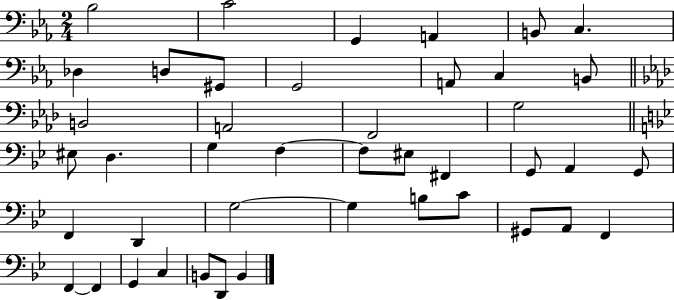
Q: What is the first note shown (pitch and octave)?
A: Bb3